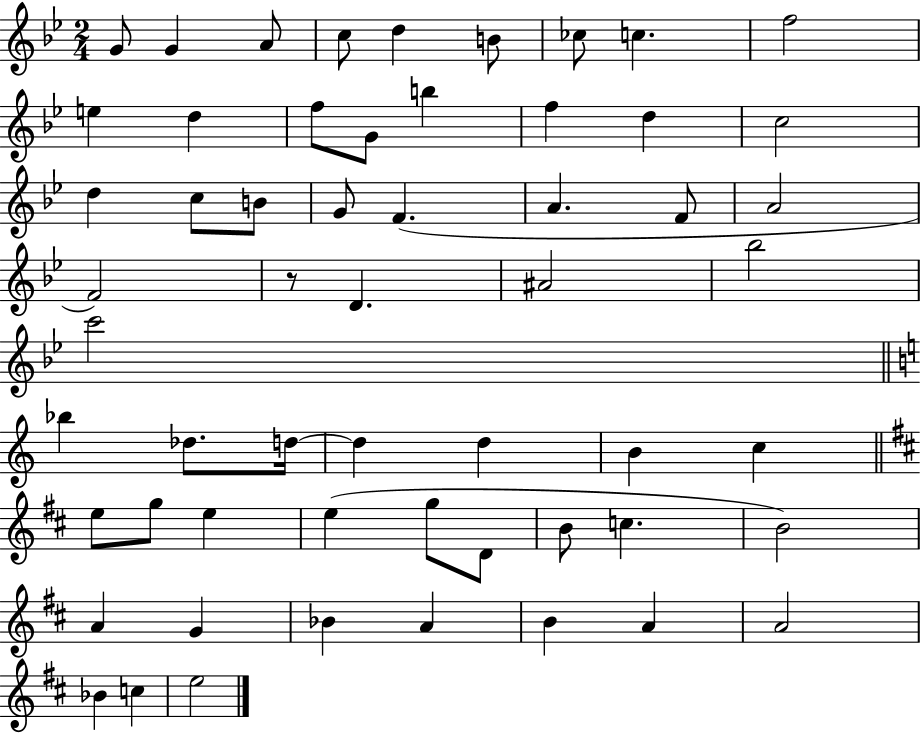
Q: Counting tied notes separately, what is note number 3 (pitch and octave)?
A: A4